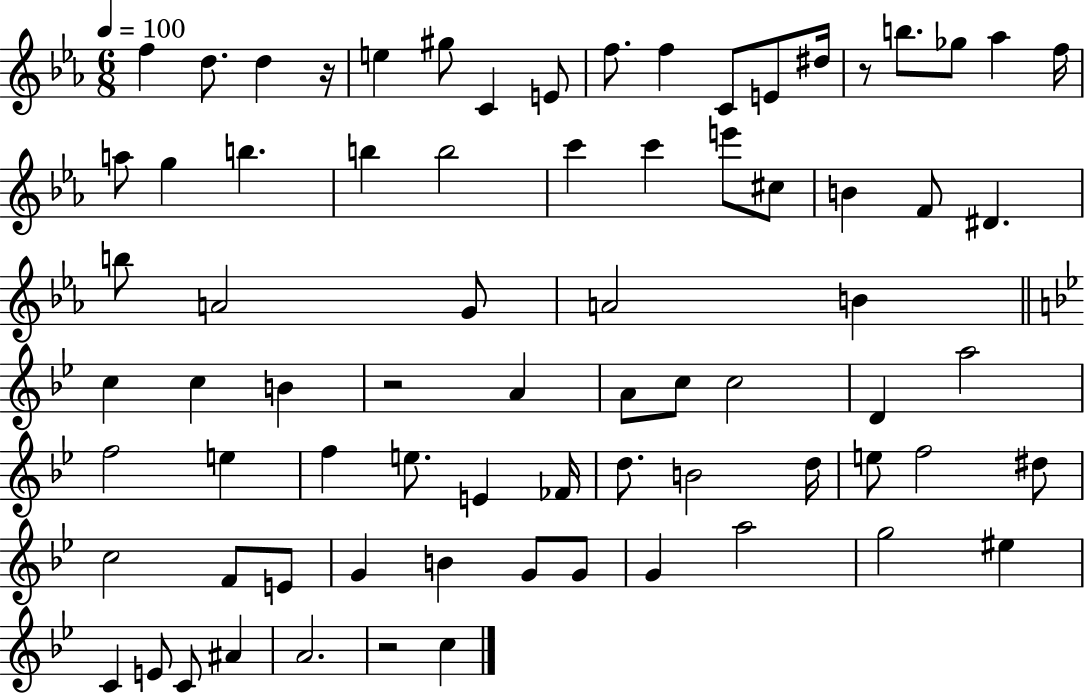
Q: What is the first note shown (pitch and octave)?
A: F5